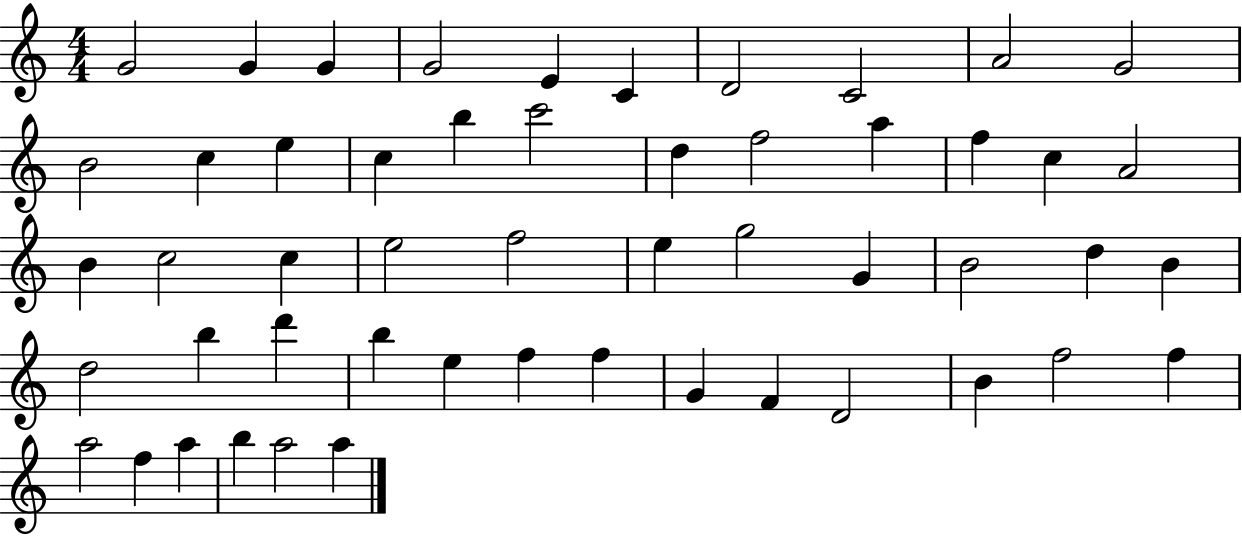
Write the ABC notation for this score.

X:1
T:
M:4/4
L:1/8
K:C
G4 G2 G2 | G4 E2 C2 | D4 C4 | A4 G4 |
B4 c2 e2 | c2 b2 c'4 | d2 f4 a2 | f2 c2 A4 |
B2 c4 c2 | e4 f4 | e2 g4 G2 | B4 d2 B2 |
d4 b2 d'2 | b2 e2 f2 f2 | G2 F2 D4 | B2 f4 f2 |
a4 f2 a2 | b2 a4 a2 |]